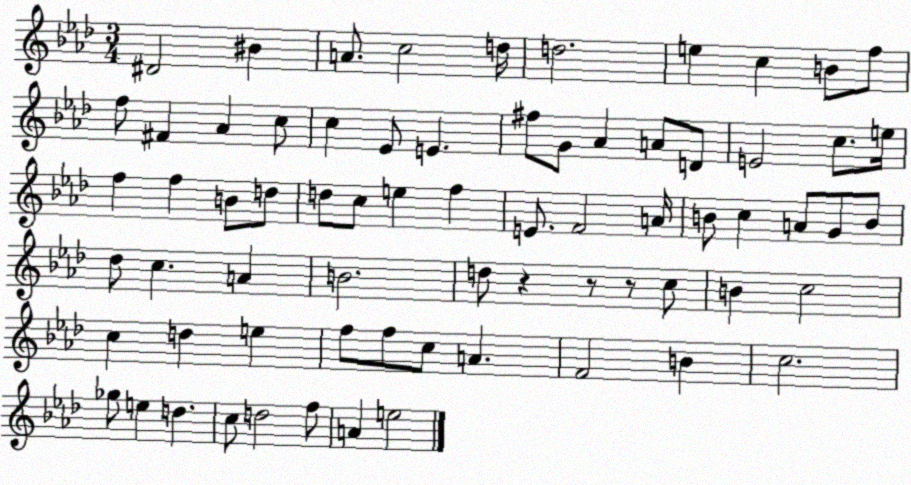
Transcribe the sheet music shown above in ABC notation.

X:1
T:
M:3/4
L:1/8
K:Ab
^D4 ^B2 | =A3/2 c4 =d/2 | =d6 | =e2 c2 =B f |
f ^F2 A2 c | c2 E =E3 | ^f G A2 =A =D | =E4 c3/2 =e/2 |
f2 f2 =B =d | =d c =e2 f2 | =E3/2 F4 =A/2 | =B c2 =A G =B |
d c3 =A2 | =B6 | =d z2 z z c | =B2 c4 |
c2 =d2 =e2 | f f c =A3 | F4 =B2 | c6 |
_g =e2 =d3 | c =d4 f | =A2 =e4 |]